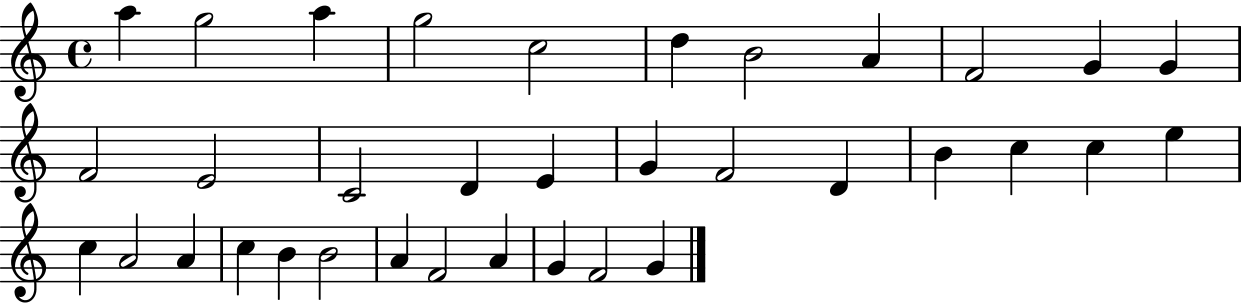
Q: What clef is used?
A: treble